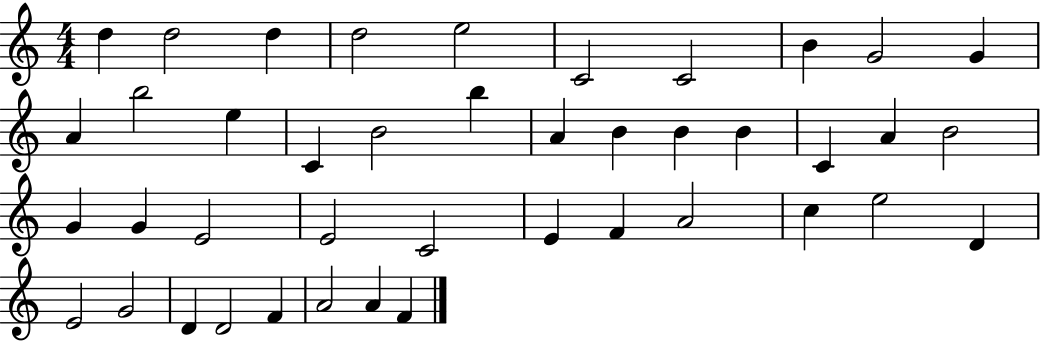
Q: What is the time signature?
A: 4/4